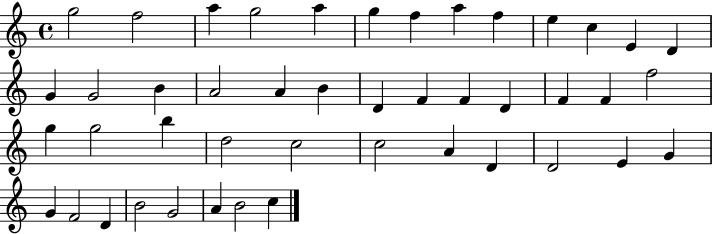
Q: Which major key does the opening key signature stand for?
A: C major